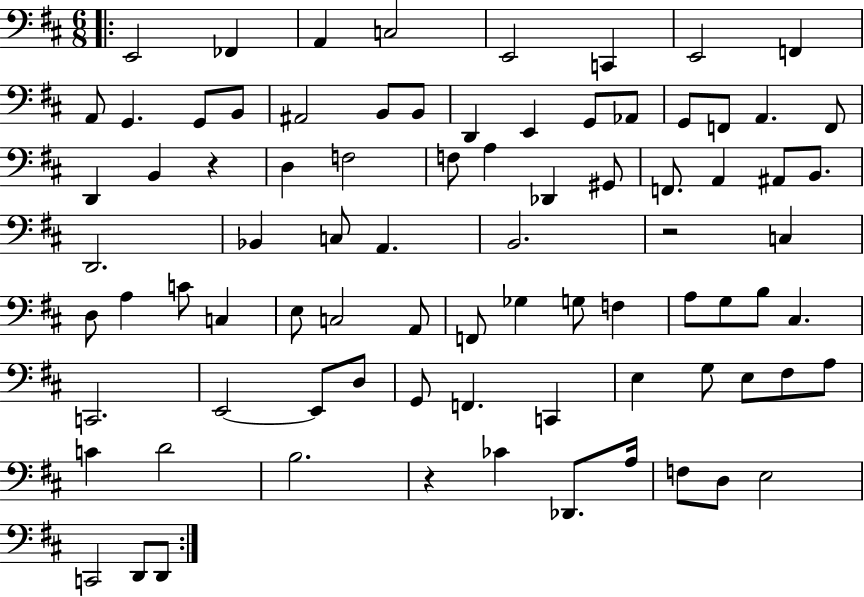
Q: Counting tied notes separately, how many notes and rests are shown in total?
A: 83